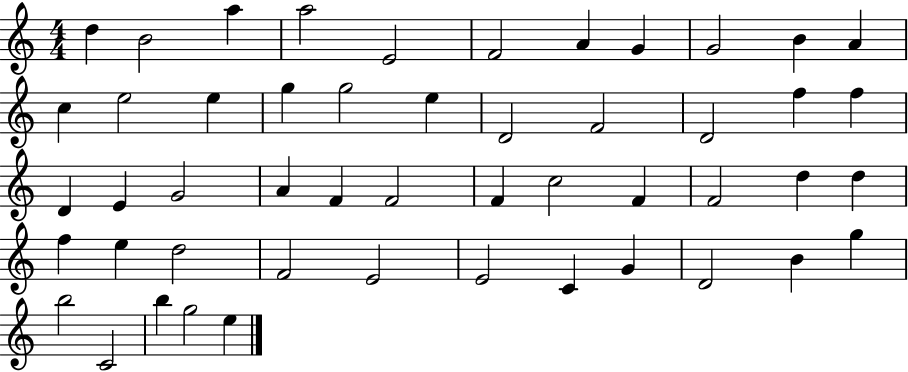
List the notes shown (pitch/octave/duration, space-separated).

D5/q B4/h A5/q A5/h E4/h F4/h A4/q G4/q G4/h B4/q A4/q C5/q E5/h E5/q G5/q G5/h E5/q D4/h F4/h D4/h F5/q F5/q D4/q E4/q G4/h A4/q F4/q F4/h F4/q C5/h F4/q F4/h D5/q D5/q F5/q E5/q D5/h F4/h E4/h E4/h C4/q G4/q D4/h B4/q G5/q B5/h C4/h B5/q G5/h E5/q